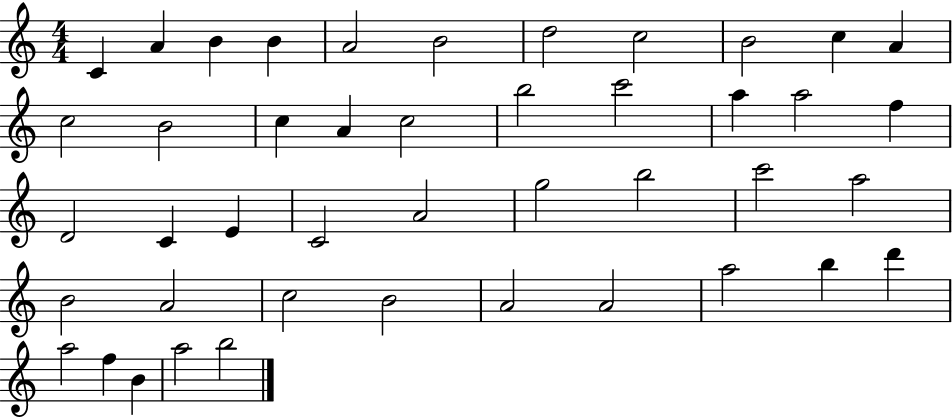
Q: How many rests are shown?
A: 0